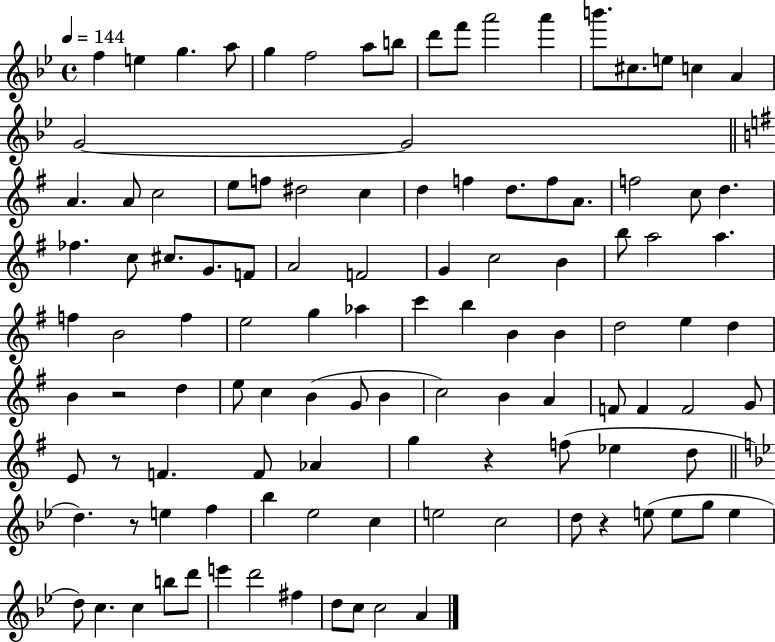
{
  \clef treble
  \time 4/4
  \defaultTimeSignature
  \key bes \major
  \tempo 4 = 144
  f''4 e''4 g''4. a''8 | g''4 f''2 a''8 b''8 | d'''8 f'''8 a'''2 a'''4 | b'''8. cis''8. e''8 c''4 a'4 | \break g'2~ g'2 | \bar "||" \break \key g \major a'4. a'8 c''2 | e''8 f''8 dis''2 c''4 | d''4 f''4 d''8. f''8 a'8. | f''2 c''8 d''4. | \break fes''4. c''8 cis''8. g'8. f'8 | a'2 f'2 | g'4 c''2 b'4 | b''8 a''2 a''4. | \break f''4 b'2 f''4 | e''2 g''4 aes''4 | c'''4 b''4 b'4 b'4 | d''2 e''4 d''4 | \break b'4 r2 d''4 | e''8 c''4 b'4( g'8 b'4 | c''2) b'4 a'4 | f'8 f'4 f'2 g'8 | \break e'8 r8 f'4. f'8 aes'4 | g''4 r4 f''8( ees''4 d''8 | \bar "||" \break \key bes \major d''4.) r8 e''4 f''4 | bes''4 ees''2 c''4 | e''2 c''2 | d''8 r4 e''8( e''8 g''8 e''4 | \break d''8) c''4. c''4 b''8 d'''8 | e'''4 d'''2 fis''4 | d''8 c''8 c''2 a'4 | \bar "|."
}